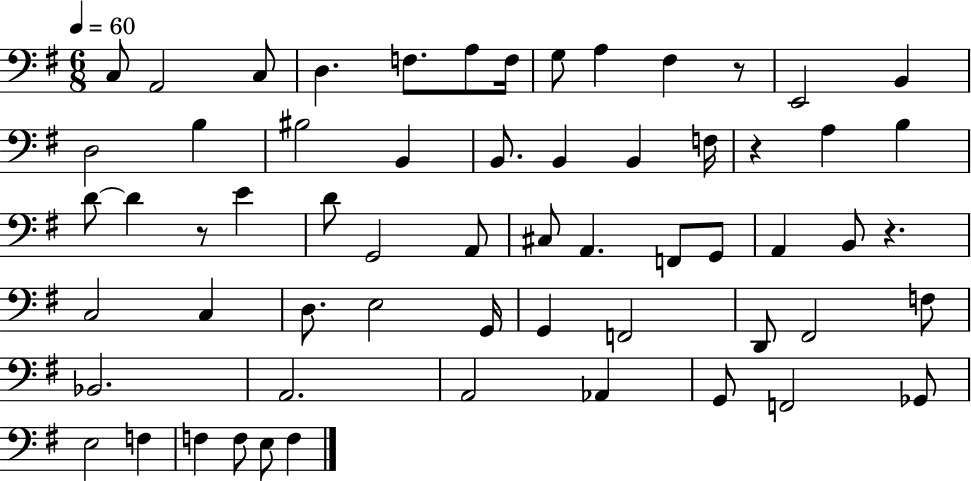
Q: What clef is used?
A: bass